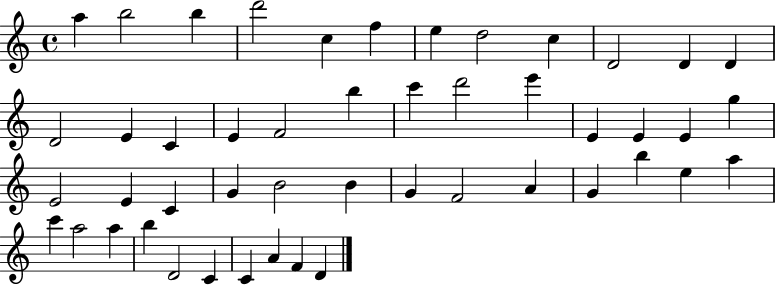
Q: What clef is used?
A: treble